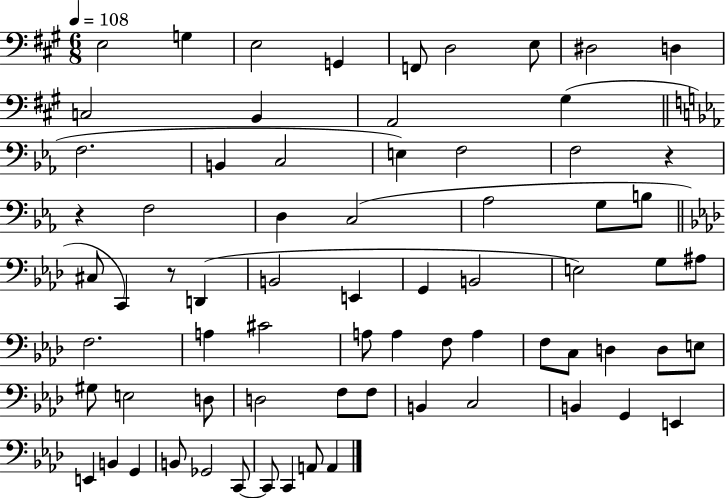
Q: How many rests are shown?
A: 3